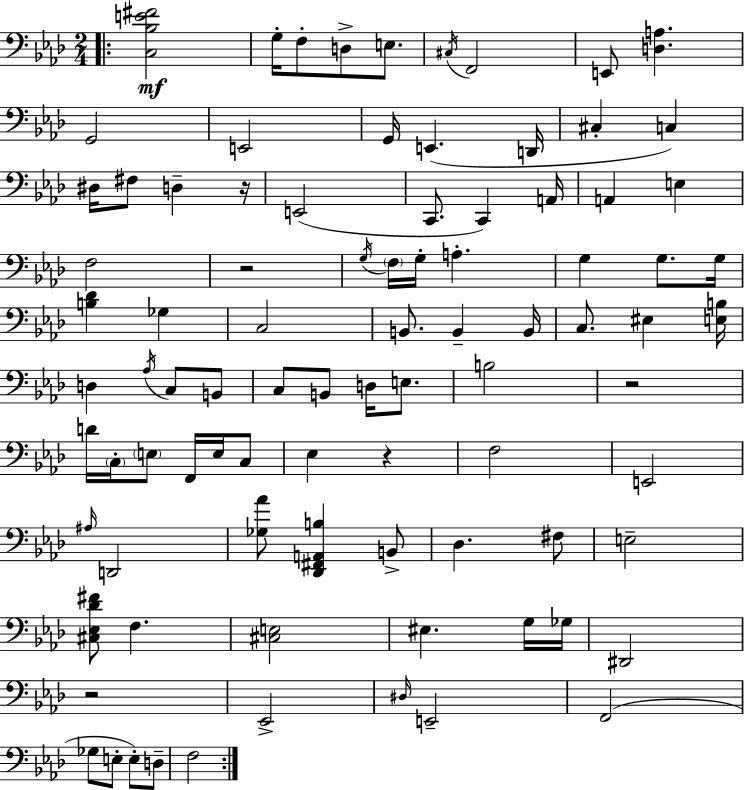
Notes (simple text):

[C3,Bb3,E4,F#4]/h G3/s F3/e D3/e E3/e. {C#3/s} F2/h E2/e [D3,A3]/q. G2/h E2/h G2/s E2/q. D2/s C#3/q C3/q D#3/s F#3/e D3/q R/s E2/h C2/e. C2/q A2/s A2/q E3/q F3/h R/h {G3/s} F3/s G3/s A3/q. G3/q G3/e. G3/s [B3,Db4]/q Gb3/q C3/h B2/e. B2/q B2/s C3/e. E#3/q [E3,B3]/s D3/q {Ab3/s} C3/e B2/e C3/e B2/e D3/s E3/e. B3/h R/h D4/s C3/s E3/e F2/s E3/s C3/e Eb3/q R/q F3/h E2/h {A#3/s} D2/h [Gb3,Ab4]/e [Db2,F#2,A2,B3]/q B2/e Db3/q. F#3/e E3/h [C#3,Eb3,Db4,F#4]/e F3/q. [C#3,E3]/h E#3/q. G3/s Gb3/s D#2/h R/h Eb2/h {D#3/s} E2/h F2/h Gb3/e E3/e E3/e D3/e F3/h